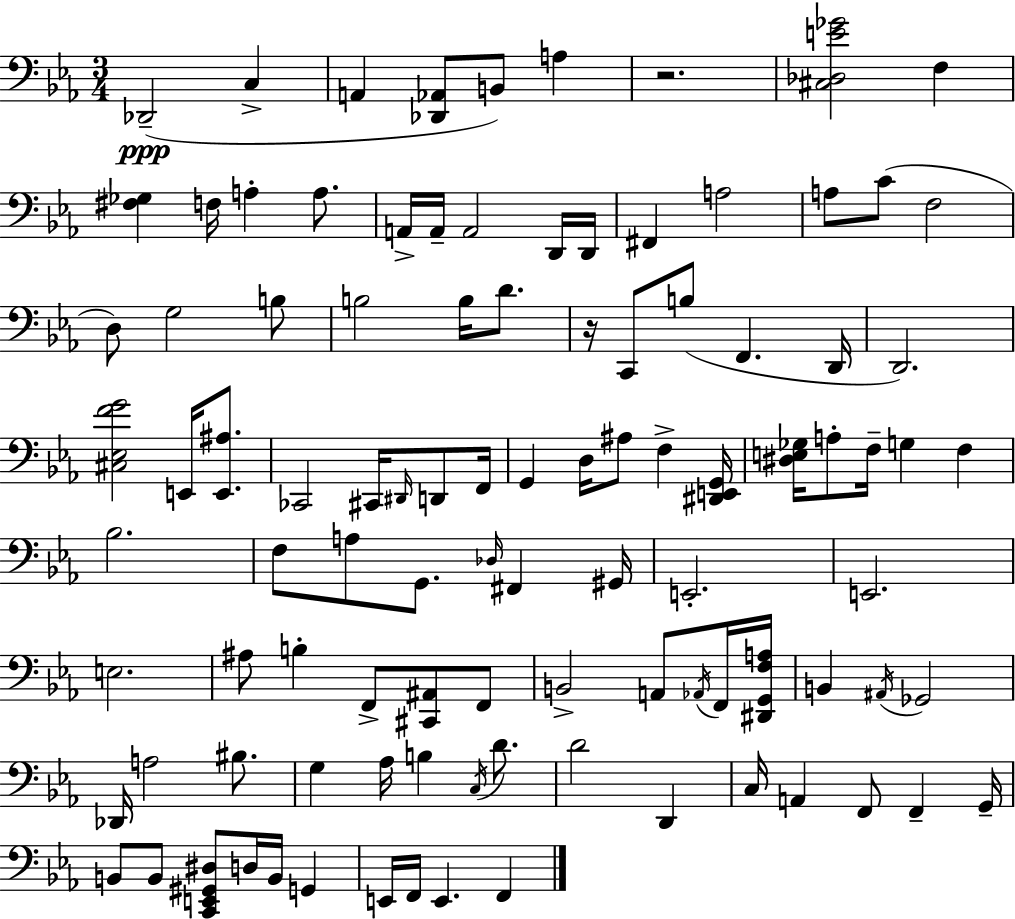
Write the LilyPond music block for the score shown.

{
  \clef bass
  \numericTimeSignature
  \time 3/4
  \key c \minor
  des,2--(\ppp c4-> | a,4 <des, aes,>8 b,8) a4 | r2. | <cis des e' ges'>2 f4 | \break <fis ges>4 f16 a4-. a8. | a,16-> a,16-- a,2 d,16 d,16 | fis,4 a2 | a8 c'8( f2 | \break d8) g2 b8 | b2 b16 d'8. | r16 c,8 b8( f,4. d,16 | d,2.) | \break <cis ees f' g'>2 e,16 <e, ais>8. | ces,2 cis,16 \grace { dis,16 } d,8 f,16 | g,4 d16 ais8 f4-> <dis, e, g,>16 | <dis e ges>16 a8-. f16-- g4 f4 | \break bes2. | f8 a8 g,8. \grace { des16 } fis,4 gis,16 | e,2.-. | e,2. | \break e2. | ais8 b4-. f,8-> <cis, ais,>8 f,8 | b,2-> a,8 \acciaccatura { aes,16 } f,16 <dis, g, f a>16 | b,4 \acciaccatura { ais,16 } ges,2 | \break des,16 a2 bis8. | g4 aes16 b4 \acciaccatura { c16 } d'8. | d'2 d,4 | c16 a,4 f,8 f,4-- g,16-- | \break b,8 b,8 <c, e, gis, dis>8 d16 b,16 g,4 | e,16 f,16 e,4. f,4 | \bar "|."
}